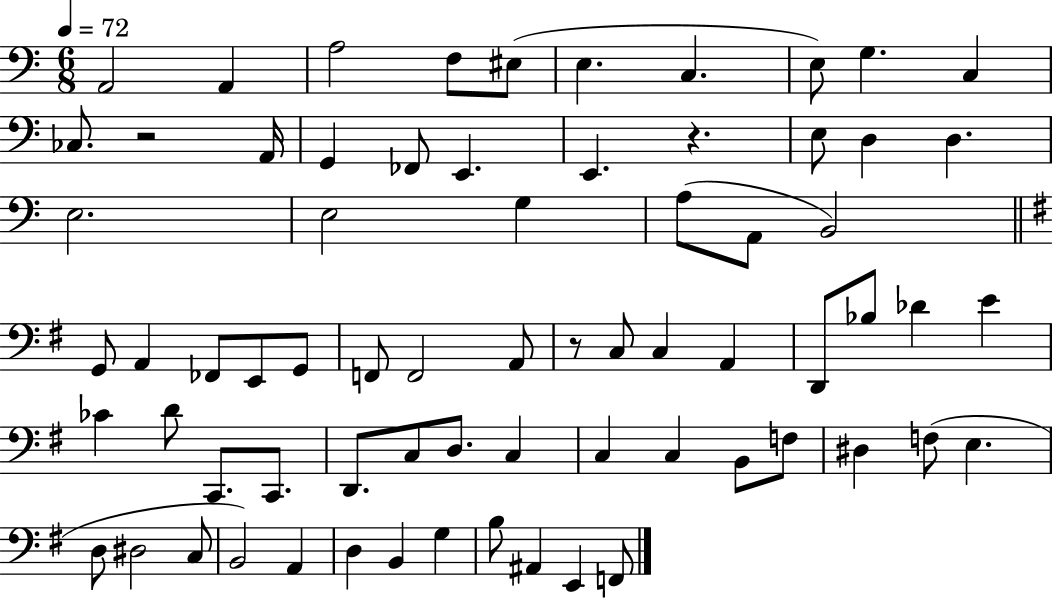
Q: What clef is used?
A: bass